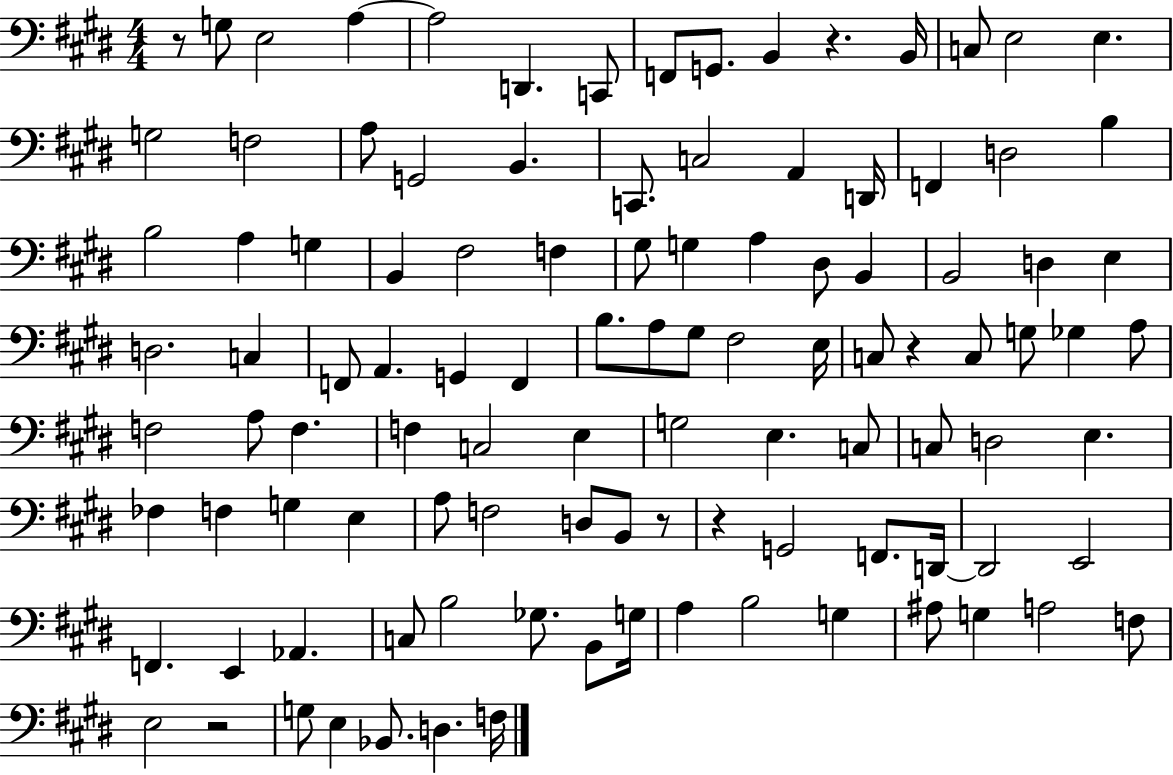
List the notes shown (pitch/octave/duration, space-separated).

R/e G3/e E3/h A3/q A3/h D2/q. C2/e F2/e G2/e. B2/q R/q. B2/s C3/e E3/h E3/q. G3/h F3/h A3/e G2/h B2/q. C2/e. C3/h A2/q D2/s F2/q D3/h B3/q B3/h A3/q G3/q B2/q F#3/h F3/q G#3/e G3/q A3/q D#3/e B2/q B2/h D3/q E3/q D3/h. C3/q F2/e A2/q. G2/q F2/q B3/e. A3/e G#3/e F#3/h E3/s C3/e R/q C3/e G3/e Gb3/q A3/e F3/h A3/e F3/q. F3/q C3/h E3/q G3/h E3/q. C3/e C3/e D3/h E3/q. Fb3/q F3/q G3/q E3/q A3/e F3/h D3/e B2/e R/e R/q G2/h F2/e. D2/s D2/h E2/h F2/q. E2/q Ab2/q. C3/e B3/h Gb3/e. B2/e G3/s A3/q B3/h G3/q A#3/e G3/q A3/h F3/e E3/h R/h G3/e E3/q Bb2/e. D3/q. F3/s